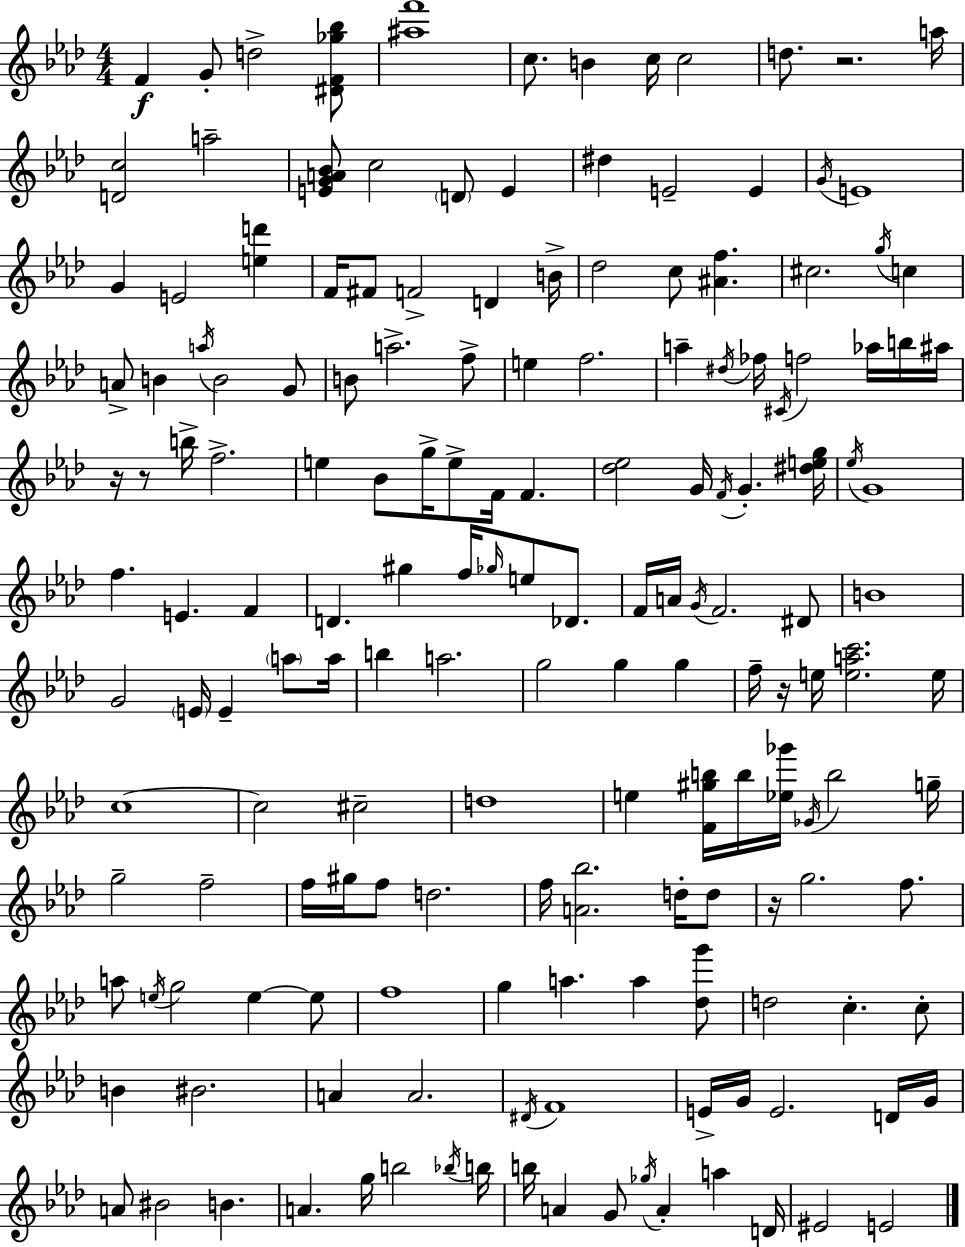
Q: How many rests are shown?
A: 5